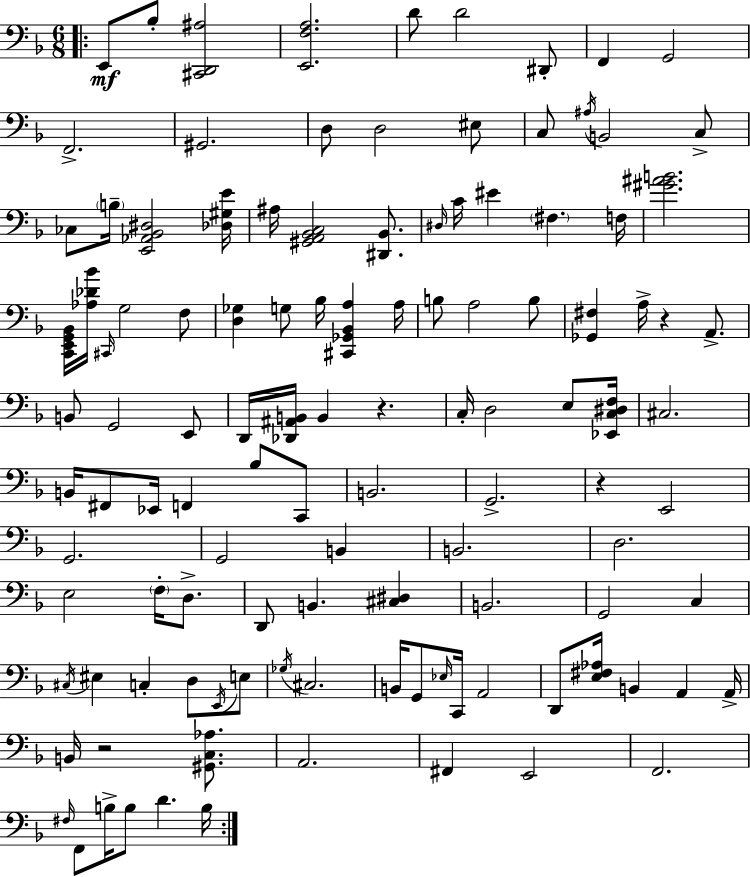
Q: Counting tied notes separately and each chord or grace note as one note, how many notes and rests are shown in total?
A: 115